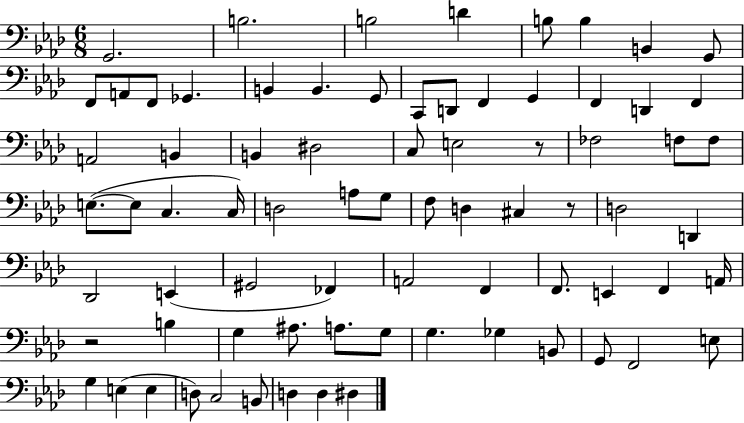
X:1
T:
M:6/8
L:1/8
K:Ab clef=bass
G,,6 | =B,6 | =B,4 =D2 | =B, =B,2 =B,,2 G,, |
F,, =A,, F,, _G,,3 | =B,,2 =B,,3 G,, | C,, =D,, F,,2 G,,2 | F,,2 =D,,2 F,,2 |
=A,,4 =B,,2 | =B,,2 ^D,4 | C, =E,4 z | _F,4 =F, =F, |
(=E,3/2- =E, C,3 C,/2) | =D,4 =A, G, | F, =D,2 ^C,2 z | =D,4 =D,,2 |
D,,4 (=E,,2 | ^G,,4 _F,,2) | =A,,4 F,,2 | F,,3/2 =E,,2 F,,2 =A,,/2 |
z4 =B,2 | G,2 ^A,3/2 =A,3/2 G, | G,3 _G,2 =B,, | G,, F,,4 =E, |
G,2 (=E,2 =E,2 | =D,) C,4 =B,, | =D,2 =D,2 ^D,2 |]